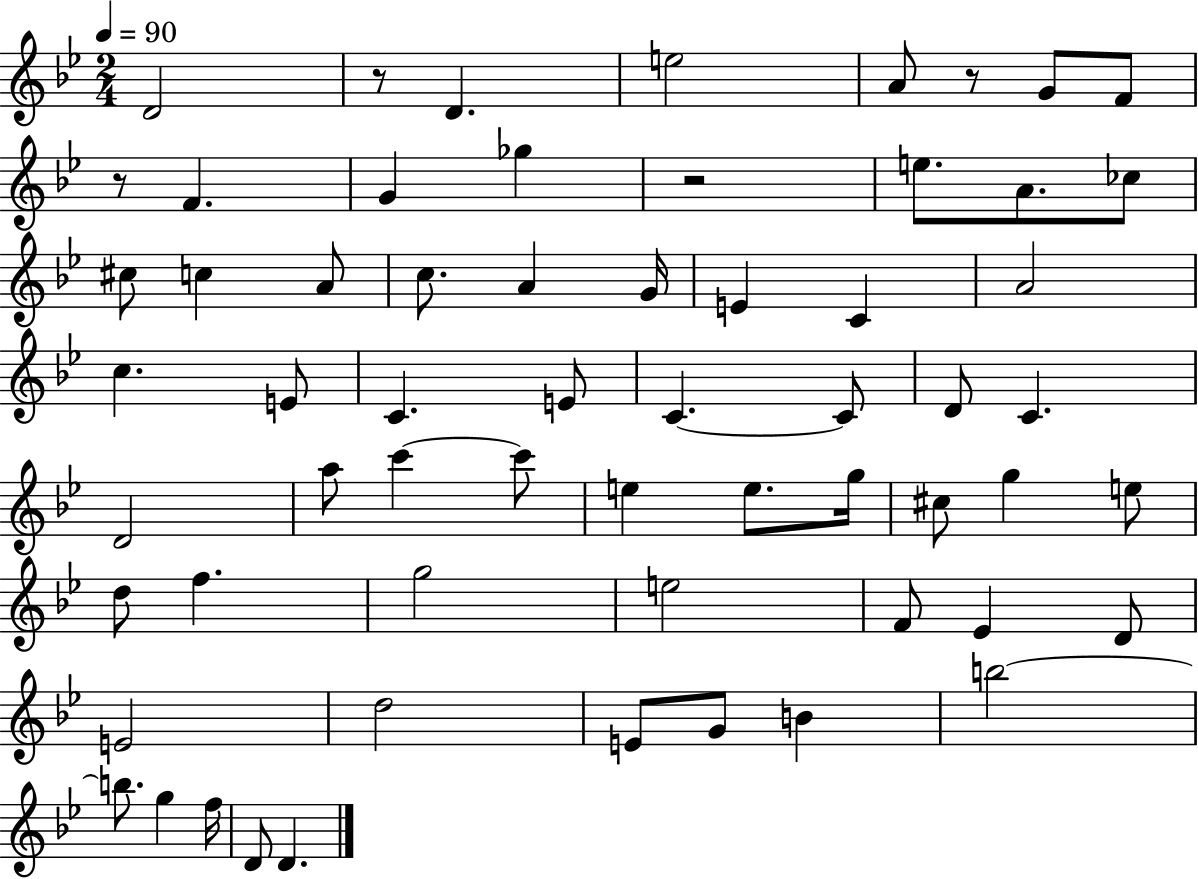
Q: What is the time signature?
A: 2/4